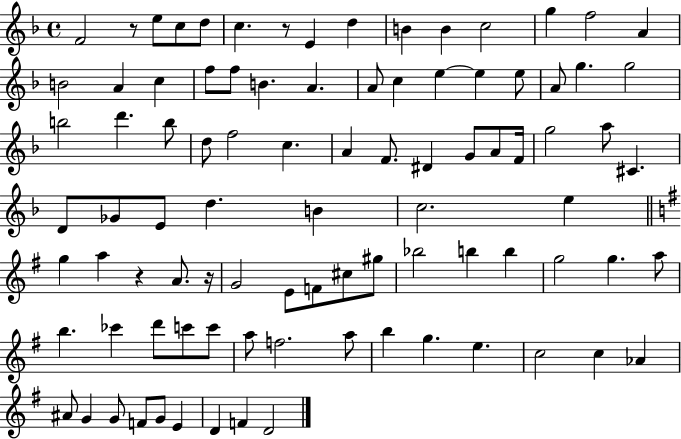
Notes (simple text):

F4/h R/e E5/e C5/e D5/e C5/q. R/e E4/q D5/q B4/q B4/q C5/h G5/q F5/h A4/q B4/h A4/q C5/q F5/e F5/e B4/q. A4/q. A4/e C5/q E5/q E5/q E5/e A4/e G5/q. G5/h B5/h D6/q. B5/e D5/e F5/h C5/q. A4/q F4/e. D#4/q G4/e A4/e F4/s G5/h A5/e C#4/q. D4/e Gb4/e E4/e D5/q. B4/q C5/h. E5/q G5/q A5/q R/q A4/e. R/s G4/h E4/e F4/e C#5/e G#5/e Bb5/h B5/q B5/q G5/h G5/q. A5/e B5/q. Cb6/q D6/e C6/e C6/e A5/e F5/h. A5/e B5/q G5/q. E5/q. C5/h C5/q Ab4/q A#4/e G4/q G4/e F4/e G4/e E4/q D4/q F4/q D4/h